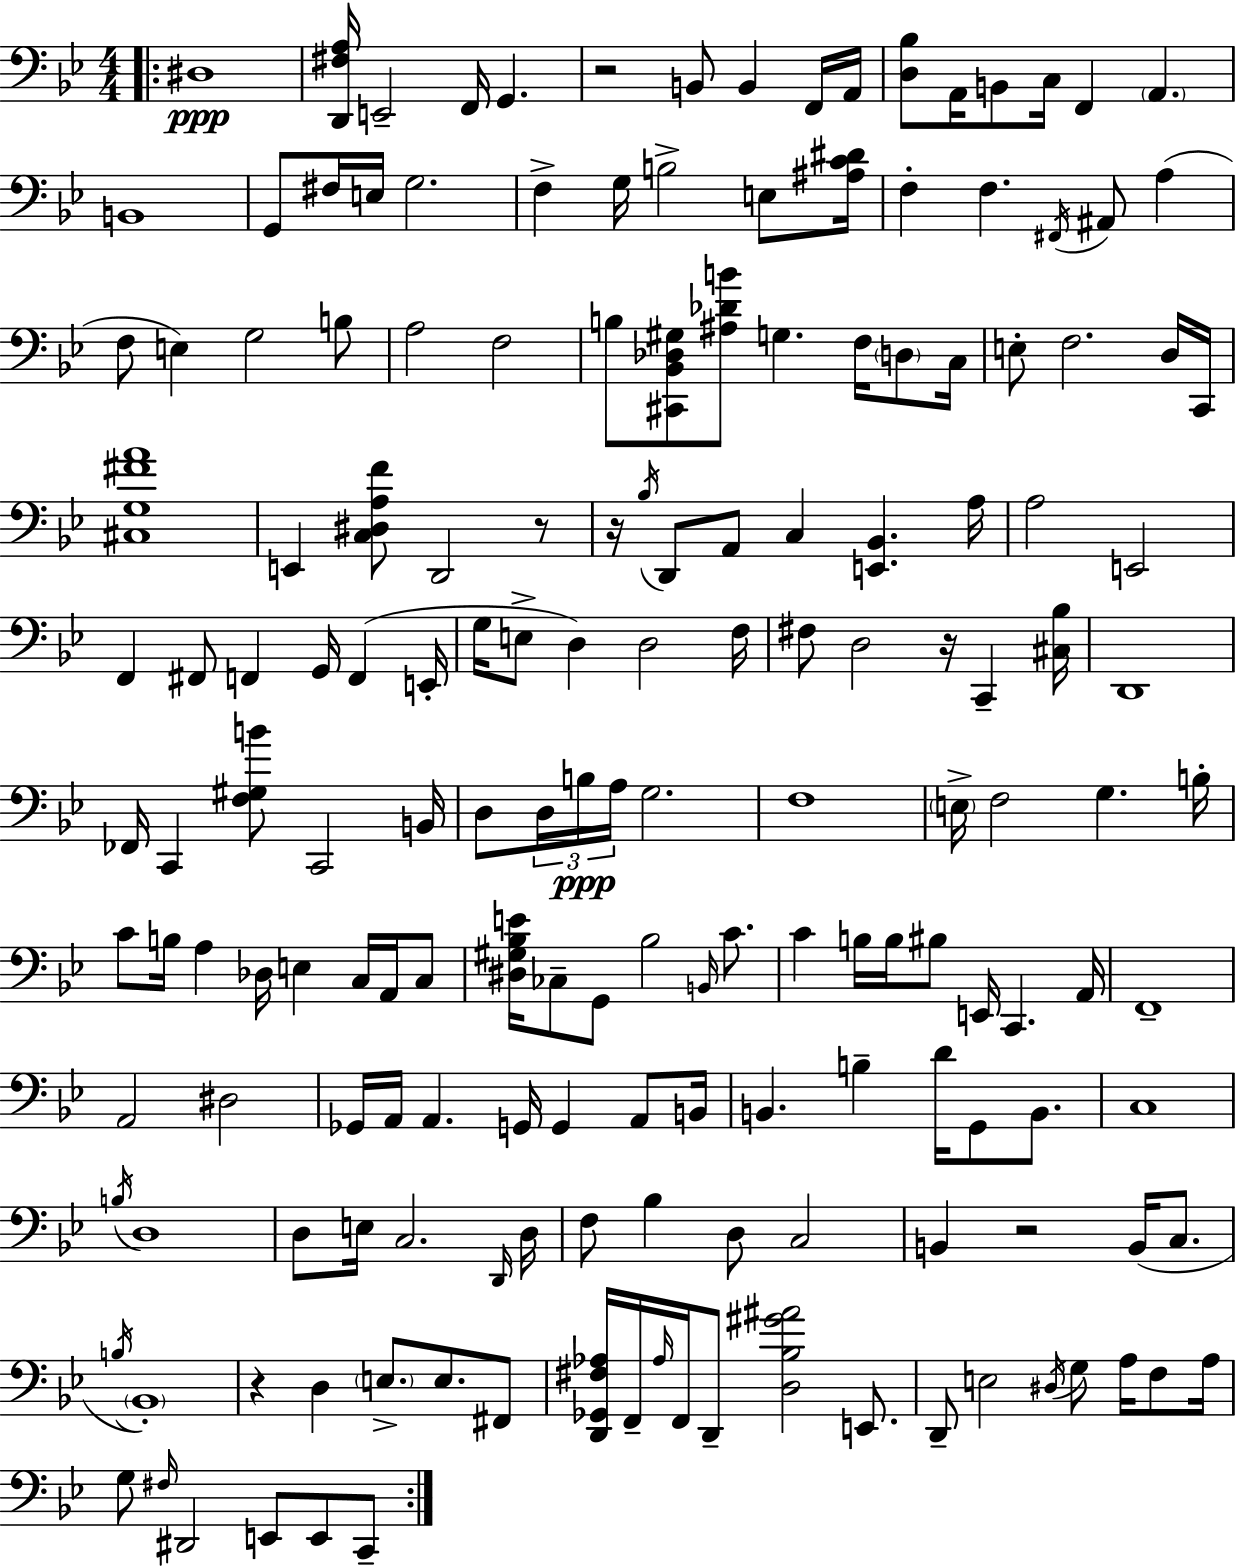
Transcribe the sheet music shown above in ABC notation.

X:1
T:
M:4/4
L:1/8
K:Bb clef=bass
|: !ppp!^D,8 | [D,,^F,A,]/2 !tenuto!=E,,4 =F,,/2 G,,3 | z4 =B,, =B,,2 F,,/2 A,,/2 | [D,B,] A,,/2 =B,, C,/2 F,,2 A,,3 |
=B,,8 | G,, ^F,/2 =E,/2 G,6 | !accent!F,2 G,/2 !accent!=B,4 =E, [^A,C^D]/2 | .F,2 F,3 {/^F,,/2} ^A,, (=A,2 |
F, =E,2) G,4 =B, | A,4 F,4 | =B, [^C,,_B,,_D,^G,] [^A,_D=B] =G,3 F,/2 =D, =C,/2 | .=E, F,6 D,/2 C,,/2 |
[^C,G,^FA]8 | =E,,2 [C,^D,A,F] =D,,4 z | z/2 {/B,/2} D,, A,, C,2 [=E,,B,,]3 A,/2 | A,4 =E,,4 |
F,,2 ^F,, =F,,2 G,,/2 (=F,,2 .=E,,/2 | G,/2 !accent!=E, D,2) D,4 F,/2 | ^F, D,4 z/2 !tenuto!C,,2 [^C,B,]/2 | D,,8 |
_F,,/2 C,,2 [=F,^G,=B] C,,4 =B,,/2 | D, (3D,/2 !ppp!=B,/2 A,/2 G,6 | F,8 | !accent!=E,/2 F,4 G,3 .=B,/2 |
C =B,/2 A,2 _D,/2 =E,2 C,/2 A,,/2 C, | [^D,^G,B,=E]/2 !tenuto!_C, =G,, B,4 {=B,,/2} =C3/2 | C2 =B,/2 =B,/2 ^B, =E,,/2 C,,3 A,,/2 | !tenuto!F,,8 |
A,,4 ^D,4 | _G,,/2 A,,/2 A,,3 =G,,/2 =G,,2 A,, =B,,/2 | =B,,3 !tenuto!=B,2 D/2 G,, =B,,3/2 | C,8 |
{/=B,/2} D,8 | D, =E,/2 C,6 {D,,/2} D,/2 | F, B,2 D, C,4 | =B,,2 z4 (=B,,/2 C,3/2 |
{/=B,/2} ._B,,8) | z2 D,2 !accent!=E,3/2 =E,3/2 ^F,, | [D,,_G,,^F,_A,]/2 !tenuto!=F,,/2 {_A,/2} =F,,/2 !tenuto!D,, [D,B,^G^A]4 =E,,3/2 | !tenuto!D,, =E,4 {/^D,/2} G, A,/2 F, A,/2 |
G, {^F,/2} ^D,,4 =E,, =E,, !tenuto!C,, :|